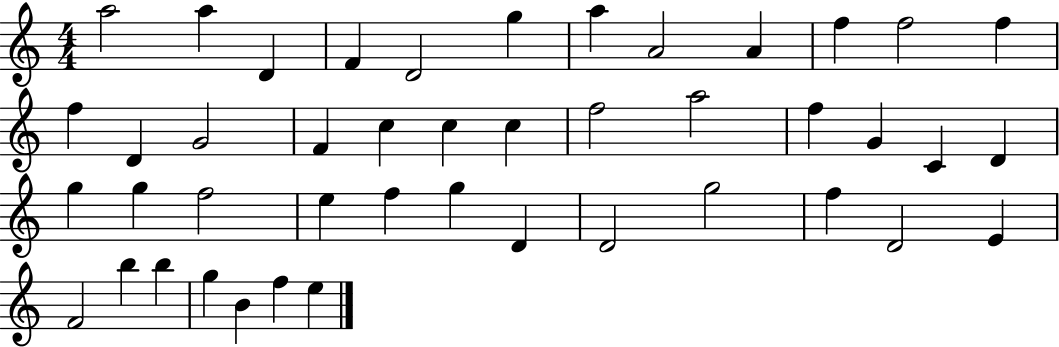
X:1
T:
M:4/4
L:1/8
K:C
a4 a2 D2 | F2 D4 g2 | a2 A4 A2 | f2 f4 f2 |
f2 D2 G4 | F2 c2 c2 c2 | f4 a4 | f2 G2 C2 D2 |
g2 g2 f4 | e2 f2 g2 D2 | D4 g4 | f2 D4 E2 |
F4 b2 b2 | g2 B2 f2 e2 |]